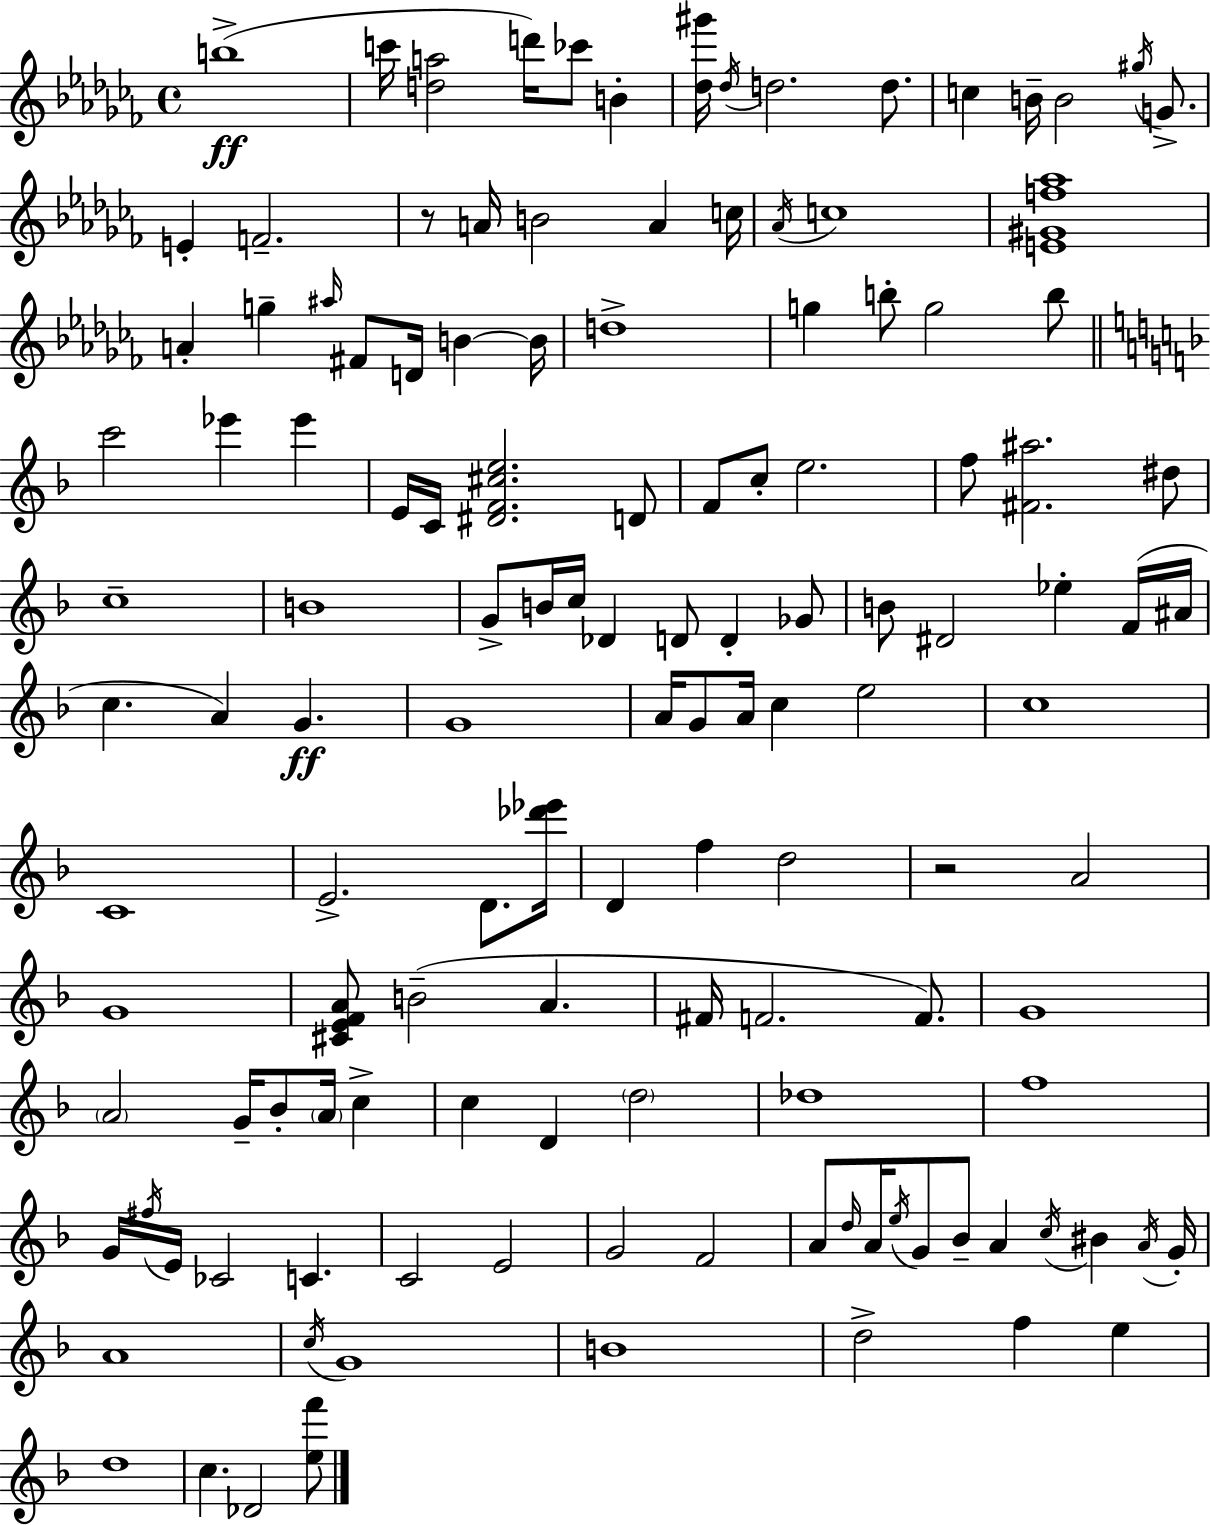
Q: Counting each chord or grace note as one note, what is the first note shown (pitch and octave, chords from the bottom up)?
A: B5